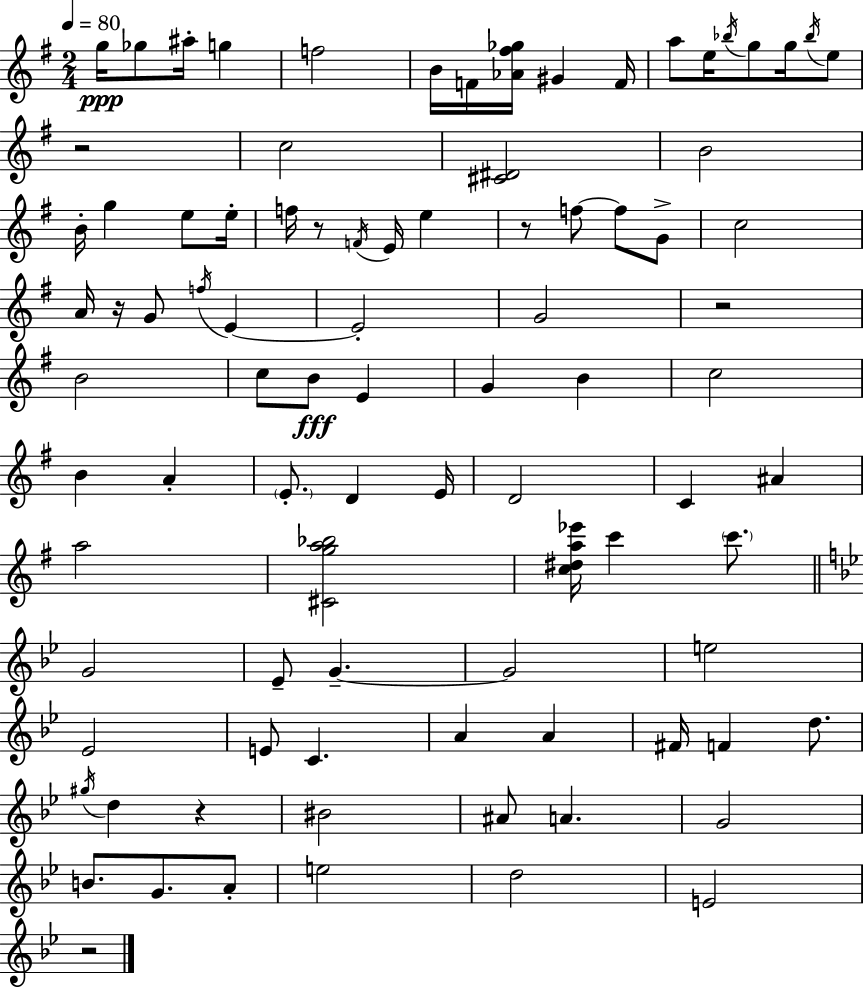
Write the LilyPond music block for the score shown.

{
  \clef treble
  \numericTimeSignature
  \time 2/4
  \key g \major
  \tempo 4 = 80
  g''16\ppp ges''8 ais''16-. g''4 | f''2 | b'16 f'16 <aes' fis'' ges''>16 gis'4 f'16 | a''8 e''16 \acciaccatura { bes''16 } g''8 g''16 \acciaccatura { bes''16 } e''8 | \break r2 | c''2 | <cis' dis'>2 | b'2 | \break b'16-. g''4 e''8 e''16-. | f''16 r8 \acciaccatura { f'16 } e'16 e''4 | r8 f''8~ f''8 g'8-> | c''2 | \break a'16 r16 g'8 \acciaccatura { f''16 } e'4~ | e'2-. | g'2 | r2 | \break b'2 | c''8 b'8\fff e'4 | g'4 b'4 | c''2 | \break b'4 a'4-. | \parenthesize e'8.-. d'4 e'16 | d'2 | c'4 ais'4 | \break a''2 | <cis' g'' a'' bes''>2 | <c'' dis'' a'' ees'''>16 c'''4 \parenthesize c'''8. | \bar "||" \break \key g \minor g'2 | ees'8-- g'4.--~ | g'2 | e''2 | \break ees'2 | e'8 c'4. | a'4 a'4 | fis'16 f'4 d''8. | \break \acciaccatura { gis''16 } d''4 r4 | bis'2 | ais'8 a'4. | g'2 | \break b'8. g'8. a'8-. | e''2 | d''2 | e'2 | \break r2 | \bar "|."
}